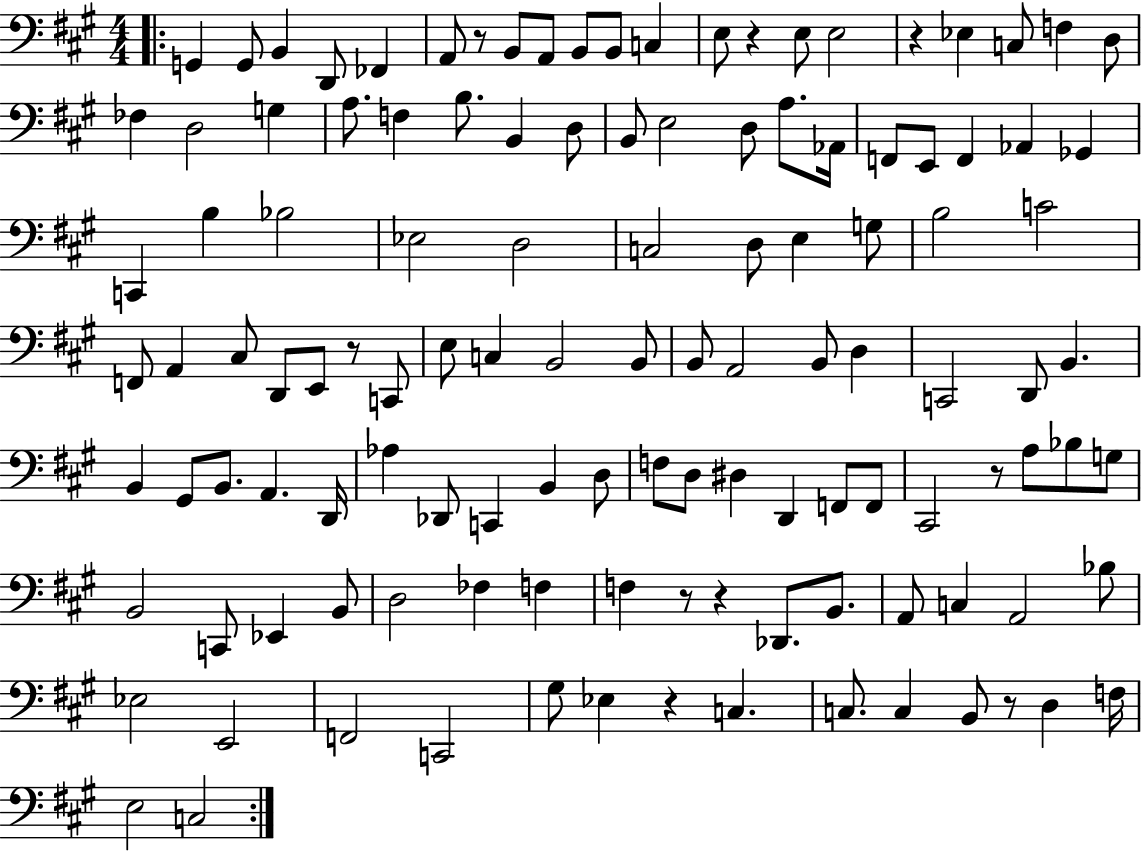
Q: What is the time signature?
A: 4/4